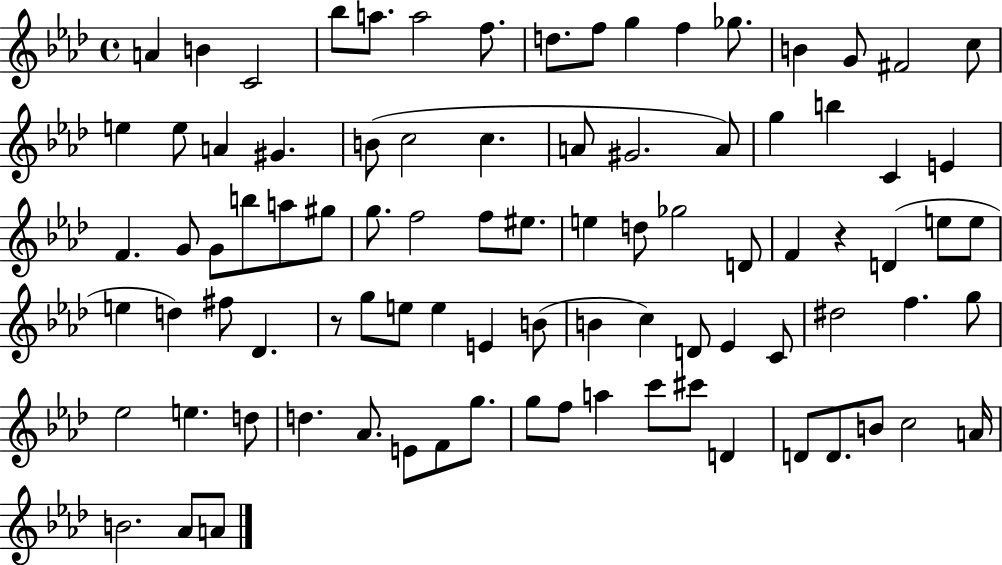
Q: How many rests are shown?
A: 2